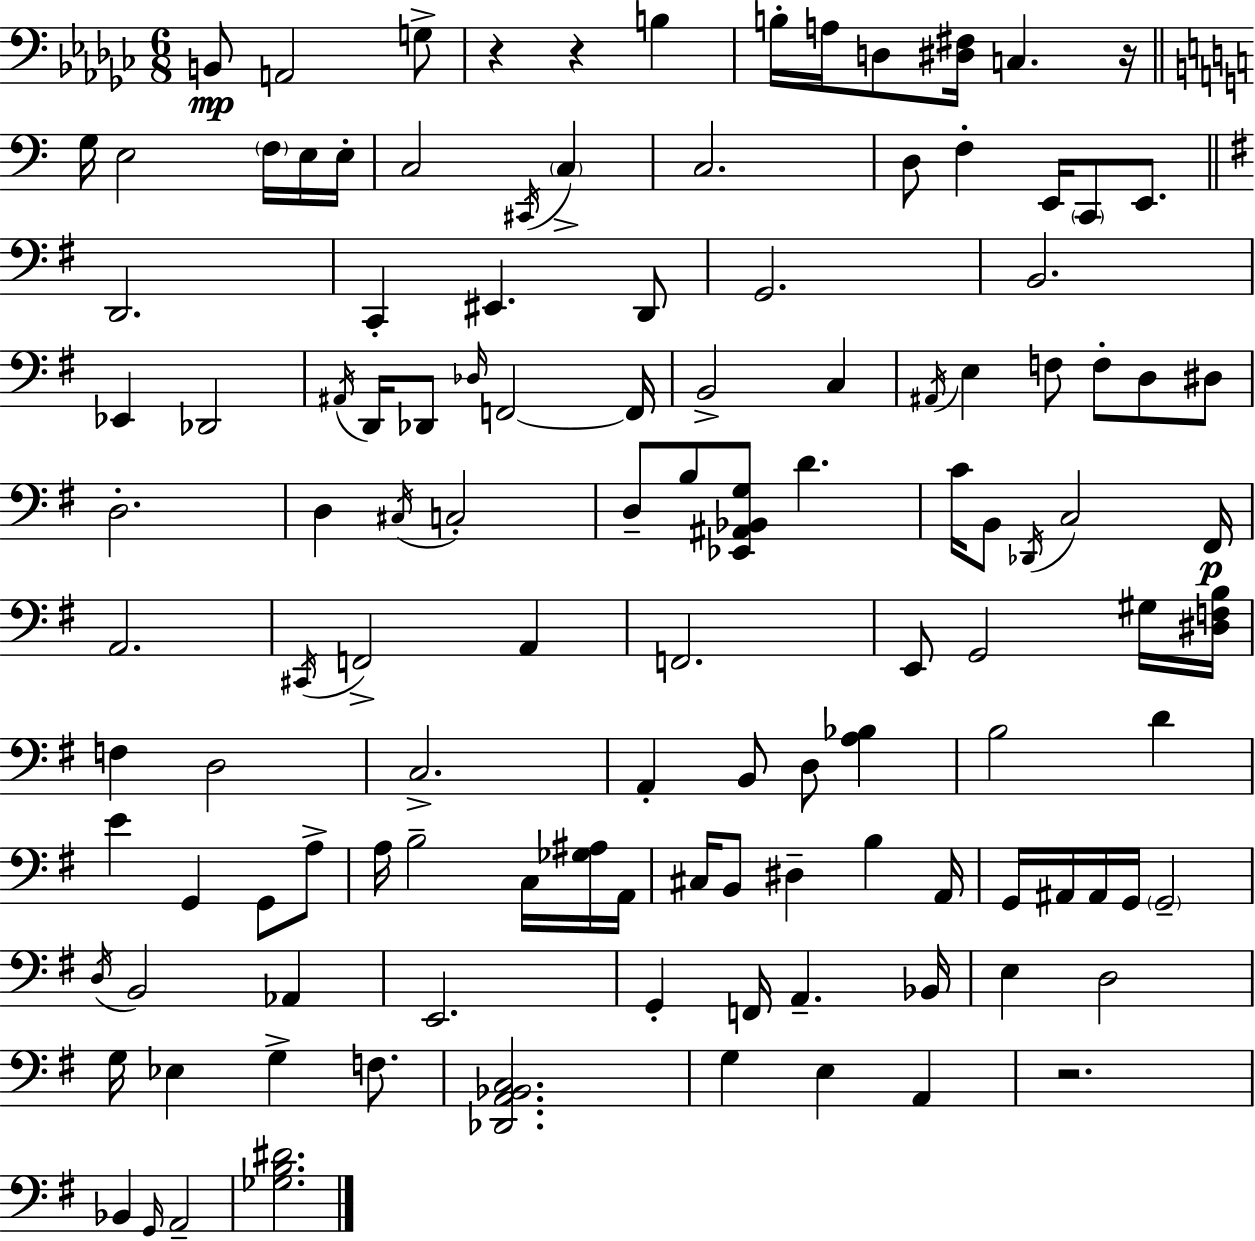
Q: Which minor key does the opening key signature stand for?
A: Eb minor